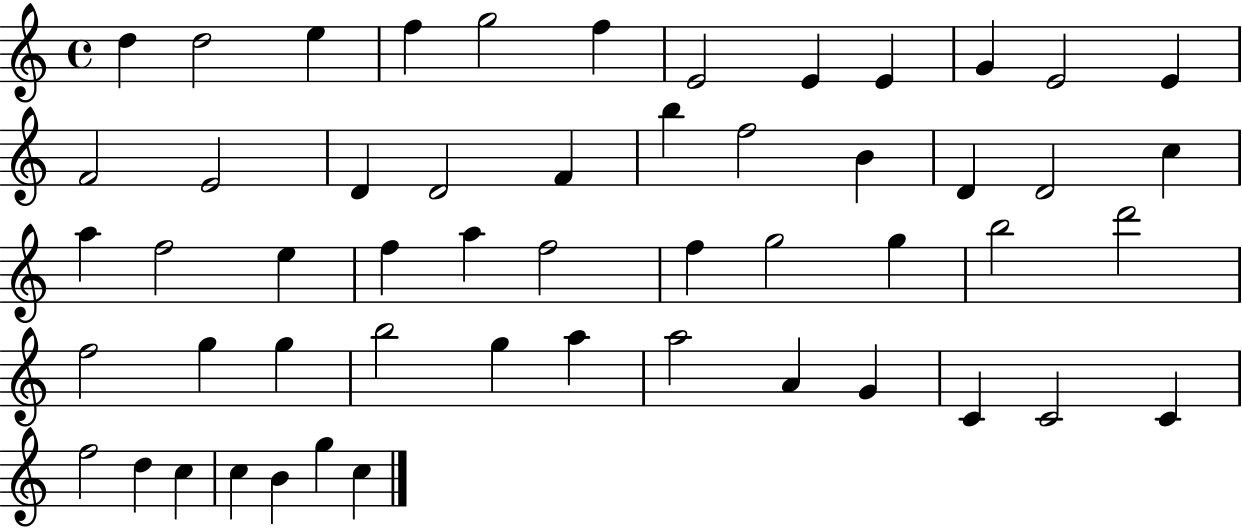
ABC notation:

X:1
T:
M:C
L:1/8
K:C
d2 d4 e2 | f2 g4 f2 | E4 E2 E2 | G2 E4 E2 |
F4 E4 | D2 D4 F2 | b2 f4 B2 | D2 D4 c2 |
a2 f4 e2 | f2 a2 f4 | f2 g4 g2 | b4 d'4 |
f4 g2 g2 | b4 g2 a2 | a4 A2 G2 | C2 C4 C2 |
f4 d2 c2 | c2 B2 g2 c2 |]